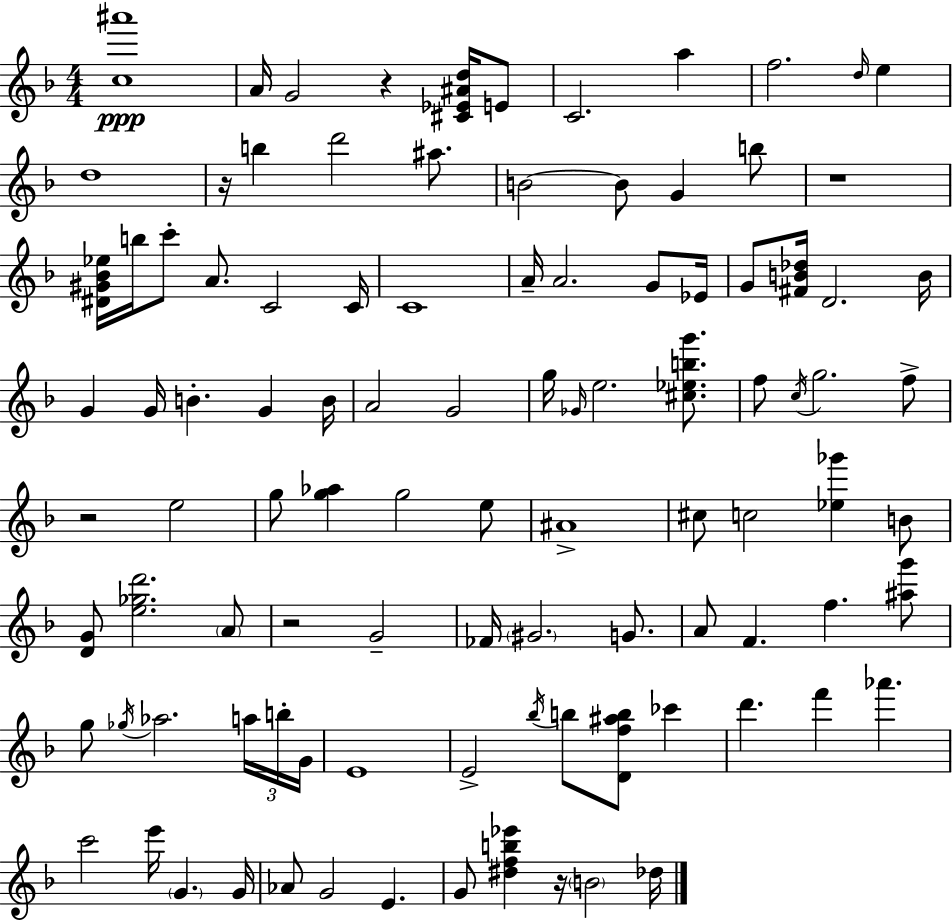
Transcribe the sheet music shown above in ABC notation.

X:1
T:
M:4/4
L:1/8
K:Dm
!ppp![c^a']8 | A/2 G4 z2 [^C_E^Ad]/2 =E | C6 a2 | f6 {d/2} e2 |
d8 | z/2 =b2 d'4 ^a3/2 | =B4- =B G2 =b | z8 |
[^D^GB_e]/2 =b/2 .c' A3/2 C4 C/2 | C8 | !tenuto!A/2 A6 G _E/2 | G [^F=B_d]/2 =D6 =B/2 |
G2 G/2 .=B3 G2 =B/2 | A4 G4 | g/2 {_G/2} e6 [^c_e=b=g']3/2 | f {/c/2} g6 !accent!f |
z4 e4 | g [g_a]2 g4 e | !accent!^A8 | ^c =c4 [_e_g']2 =B |
[DG] [e_gd']6 A | z4 !tenuto!G4 | _F/2 ^G6 =G3/2 | A F3 f3 [^ag'] |
g {/_g/2} _a6 (3=a/2 .=b/2 =G/2 | E8 | !accent!E4 {/b/2} =b [Df^a=b] _c'2 | d'3 f'2 _a'3 |
c'4 e'/2 G3 G/2 | _A G4 E3 | G [^df=b_e']2 z/2 =B4 _d/2 |]